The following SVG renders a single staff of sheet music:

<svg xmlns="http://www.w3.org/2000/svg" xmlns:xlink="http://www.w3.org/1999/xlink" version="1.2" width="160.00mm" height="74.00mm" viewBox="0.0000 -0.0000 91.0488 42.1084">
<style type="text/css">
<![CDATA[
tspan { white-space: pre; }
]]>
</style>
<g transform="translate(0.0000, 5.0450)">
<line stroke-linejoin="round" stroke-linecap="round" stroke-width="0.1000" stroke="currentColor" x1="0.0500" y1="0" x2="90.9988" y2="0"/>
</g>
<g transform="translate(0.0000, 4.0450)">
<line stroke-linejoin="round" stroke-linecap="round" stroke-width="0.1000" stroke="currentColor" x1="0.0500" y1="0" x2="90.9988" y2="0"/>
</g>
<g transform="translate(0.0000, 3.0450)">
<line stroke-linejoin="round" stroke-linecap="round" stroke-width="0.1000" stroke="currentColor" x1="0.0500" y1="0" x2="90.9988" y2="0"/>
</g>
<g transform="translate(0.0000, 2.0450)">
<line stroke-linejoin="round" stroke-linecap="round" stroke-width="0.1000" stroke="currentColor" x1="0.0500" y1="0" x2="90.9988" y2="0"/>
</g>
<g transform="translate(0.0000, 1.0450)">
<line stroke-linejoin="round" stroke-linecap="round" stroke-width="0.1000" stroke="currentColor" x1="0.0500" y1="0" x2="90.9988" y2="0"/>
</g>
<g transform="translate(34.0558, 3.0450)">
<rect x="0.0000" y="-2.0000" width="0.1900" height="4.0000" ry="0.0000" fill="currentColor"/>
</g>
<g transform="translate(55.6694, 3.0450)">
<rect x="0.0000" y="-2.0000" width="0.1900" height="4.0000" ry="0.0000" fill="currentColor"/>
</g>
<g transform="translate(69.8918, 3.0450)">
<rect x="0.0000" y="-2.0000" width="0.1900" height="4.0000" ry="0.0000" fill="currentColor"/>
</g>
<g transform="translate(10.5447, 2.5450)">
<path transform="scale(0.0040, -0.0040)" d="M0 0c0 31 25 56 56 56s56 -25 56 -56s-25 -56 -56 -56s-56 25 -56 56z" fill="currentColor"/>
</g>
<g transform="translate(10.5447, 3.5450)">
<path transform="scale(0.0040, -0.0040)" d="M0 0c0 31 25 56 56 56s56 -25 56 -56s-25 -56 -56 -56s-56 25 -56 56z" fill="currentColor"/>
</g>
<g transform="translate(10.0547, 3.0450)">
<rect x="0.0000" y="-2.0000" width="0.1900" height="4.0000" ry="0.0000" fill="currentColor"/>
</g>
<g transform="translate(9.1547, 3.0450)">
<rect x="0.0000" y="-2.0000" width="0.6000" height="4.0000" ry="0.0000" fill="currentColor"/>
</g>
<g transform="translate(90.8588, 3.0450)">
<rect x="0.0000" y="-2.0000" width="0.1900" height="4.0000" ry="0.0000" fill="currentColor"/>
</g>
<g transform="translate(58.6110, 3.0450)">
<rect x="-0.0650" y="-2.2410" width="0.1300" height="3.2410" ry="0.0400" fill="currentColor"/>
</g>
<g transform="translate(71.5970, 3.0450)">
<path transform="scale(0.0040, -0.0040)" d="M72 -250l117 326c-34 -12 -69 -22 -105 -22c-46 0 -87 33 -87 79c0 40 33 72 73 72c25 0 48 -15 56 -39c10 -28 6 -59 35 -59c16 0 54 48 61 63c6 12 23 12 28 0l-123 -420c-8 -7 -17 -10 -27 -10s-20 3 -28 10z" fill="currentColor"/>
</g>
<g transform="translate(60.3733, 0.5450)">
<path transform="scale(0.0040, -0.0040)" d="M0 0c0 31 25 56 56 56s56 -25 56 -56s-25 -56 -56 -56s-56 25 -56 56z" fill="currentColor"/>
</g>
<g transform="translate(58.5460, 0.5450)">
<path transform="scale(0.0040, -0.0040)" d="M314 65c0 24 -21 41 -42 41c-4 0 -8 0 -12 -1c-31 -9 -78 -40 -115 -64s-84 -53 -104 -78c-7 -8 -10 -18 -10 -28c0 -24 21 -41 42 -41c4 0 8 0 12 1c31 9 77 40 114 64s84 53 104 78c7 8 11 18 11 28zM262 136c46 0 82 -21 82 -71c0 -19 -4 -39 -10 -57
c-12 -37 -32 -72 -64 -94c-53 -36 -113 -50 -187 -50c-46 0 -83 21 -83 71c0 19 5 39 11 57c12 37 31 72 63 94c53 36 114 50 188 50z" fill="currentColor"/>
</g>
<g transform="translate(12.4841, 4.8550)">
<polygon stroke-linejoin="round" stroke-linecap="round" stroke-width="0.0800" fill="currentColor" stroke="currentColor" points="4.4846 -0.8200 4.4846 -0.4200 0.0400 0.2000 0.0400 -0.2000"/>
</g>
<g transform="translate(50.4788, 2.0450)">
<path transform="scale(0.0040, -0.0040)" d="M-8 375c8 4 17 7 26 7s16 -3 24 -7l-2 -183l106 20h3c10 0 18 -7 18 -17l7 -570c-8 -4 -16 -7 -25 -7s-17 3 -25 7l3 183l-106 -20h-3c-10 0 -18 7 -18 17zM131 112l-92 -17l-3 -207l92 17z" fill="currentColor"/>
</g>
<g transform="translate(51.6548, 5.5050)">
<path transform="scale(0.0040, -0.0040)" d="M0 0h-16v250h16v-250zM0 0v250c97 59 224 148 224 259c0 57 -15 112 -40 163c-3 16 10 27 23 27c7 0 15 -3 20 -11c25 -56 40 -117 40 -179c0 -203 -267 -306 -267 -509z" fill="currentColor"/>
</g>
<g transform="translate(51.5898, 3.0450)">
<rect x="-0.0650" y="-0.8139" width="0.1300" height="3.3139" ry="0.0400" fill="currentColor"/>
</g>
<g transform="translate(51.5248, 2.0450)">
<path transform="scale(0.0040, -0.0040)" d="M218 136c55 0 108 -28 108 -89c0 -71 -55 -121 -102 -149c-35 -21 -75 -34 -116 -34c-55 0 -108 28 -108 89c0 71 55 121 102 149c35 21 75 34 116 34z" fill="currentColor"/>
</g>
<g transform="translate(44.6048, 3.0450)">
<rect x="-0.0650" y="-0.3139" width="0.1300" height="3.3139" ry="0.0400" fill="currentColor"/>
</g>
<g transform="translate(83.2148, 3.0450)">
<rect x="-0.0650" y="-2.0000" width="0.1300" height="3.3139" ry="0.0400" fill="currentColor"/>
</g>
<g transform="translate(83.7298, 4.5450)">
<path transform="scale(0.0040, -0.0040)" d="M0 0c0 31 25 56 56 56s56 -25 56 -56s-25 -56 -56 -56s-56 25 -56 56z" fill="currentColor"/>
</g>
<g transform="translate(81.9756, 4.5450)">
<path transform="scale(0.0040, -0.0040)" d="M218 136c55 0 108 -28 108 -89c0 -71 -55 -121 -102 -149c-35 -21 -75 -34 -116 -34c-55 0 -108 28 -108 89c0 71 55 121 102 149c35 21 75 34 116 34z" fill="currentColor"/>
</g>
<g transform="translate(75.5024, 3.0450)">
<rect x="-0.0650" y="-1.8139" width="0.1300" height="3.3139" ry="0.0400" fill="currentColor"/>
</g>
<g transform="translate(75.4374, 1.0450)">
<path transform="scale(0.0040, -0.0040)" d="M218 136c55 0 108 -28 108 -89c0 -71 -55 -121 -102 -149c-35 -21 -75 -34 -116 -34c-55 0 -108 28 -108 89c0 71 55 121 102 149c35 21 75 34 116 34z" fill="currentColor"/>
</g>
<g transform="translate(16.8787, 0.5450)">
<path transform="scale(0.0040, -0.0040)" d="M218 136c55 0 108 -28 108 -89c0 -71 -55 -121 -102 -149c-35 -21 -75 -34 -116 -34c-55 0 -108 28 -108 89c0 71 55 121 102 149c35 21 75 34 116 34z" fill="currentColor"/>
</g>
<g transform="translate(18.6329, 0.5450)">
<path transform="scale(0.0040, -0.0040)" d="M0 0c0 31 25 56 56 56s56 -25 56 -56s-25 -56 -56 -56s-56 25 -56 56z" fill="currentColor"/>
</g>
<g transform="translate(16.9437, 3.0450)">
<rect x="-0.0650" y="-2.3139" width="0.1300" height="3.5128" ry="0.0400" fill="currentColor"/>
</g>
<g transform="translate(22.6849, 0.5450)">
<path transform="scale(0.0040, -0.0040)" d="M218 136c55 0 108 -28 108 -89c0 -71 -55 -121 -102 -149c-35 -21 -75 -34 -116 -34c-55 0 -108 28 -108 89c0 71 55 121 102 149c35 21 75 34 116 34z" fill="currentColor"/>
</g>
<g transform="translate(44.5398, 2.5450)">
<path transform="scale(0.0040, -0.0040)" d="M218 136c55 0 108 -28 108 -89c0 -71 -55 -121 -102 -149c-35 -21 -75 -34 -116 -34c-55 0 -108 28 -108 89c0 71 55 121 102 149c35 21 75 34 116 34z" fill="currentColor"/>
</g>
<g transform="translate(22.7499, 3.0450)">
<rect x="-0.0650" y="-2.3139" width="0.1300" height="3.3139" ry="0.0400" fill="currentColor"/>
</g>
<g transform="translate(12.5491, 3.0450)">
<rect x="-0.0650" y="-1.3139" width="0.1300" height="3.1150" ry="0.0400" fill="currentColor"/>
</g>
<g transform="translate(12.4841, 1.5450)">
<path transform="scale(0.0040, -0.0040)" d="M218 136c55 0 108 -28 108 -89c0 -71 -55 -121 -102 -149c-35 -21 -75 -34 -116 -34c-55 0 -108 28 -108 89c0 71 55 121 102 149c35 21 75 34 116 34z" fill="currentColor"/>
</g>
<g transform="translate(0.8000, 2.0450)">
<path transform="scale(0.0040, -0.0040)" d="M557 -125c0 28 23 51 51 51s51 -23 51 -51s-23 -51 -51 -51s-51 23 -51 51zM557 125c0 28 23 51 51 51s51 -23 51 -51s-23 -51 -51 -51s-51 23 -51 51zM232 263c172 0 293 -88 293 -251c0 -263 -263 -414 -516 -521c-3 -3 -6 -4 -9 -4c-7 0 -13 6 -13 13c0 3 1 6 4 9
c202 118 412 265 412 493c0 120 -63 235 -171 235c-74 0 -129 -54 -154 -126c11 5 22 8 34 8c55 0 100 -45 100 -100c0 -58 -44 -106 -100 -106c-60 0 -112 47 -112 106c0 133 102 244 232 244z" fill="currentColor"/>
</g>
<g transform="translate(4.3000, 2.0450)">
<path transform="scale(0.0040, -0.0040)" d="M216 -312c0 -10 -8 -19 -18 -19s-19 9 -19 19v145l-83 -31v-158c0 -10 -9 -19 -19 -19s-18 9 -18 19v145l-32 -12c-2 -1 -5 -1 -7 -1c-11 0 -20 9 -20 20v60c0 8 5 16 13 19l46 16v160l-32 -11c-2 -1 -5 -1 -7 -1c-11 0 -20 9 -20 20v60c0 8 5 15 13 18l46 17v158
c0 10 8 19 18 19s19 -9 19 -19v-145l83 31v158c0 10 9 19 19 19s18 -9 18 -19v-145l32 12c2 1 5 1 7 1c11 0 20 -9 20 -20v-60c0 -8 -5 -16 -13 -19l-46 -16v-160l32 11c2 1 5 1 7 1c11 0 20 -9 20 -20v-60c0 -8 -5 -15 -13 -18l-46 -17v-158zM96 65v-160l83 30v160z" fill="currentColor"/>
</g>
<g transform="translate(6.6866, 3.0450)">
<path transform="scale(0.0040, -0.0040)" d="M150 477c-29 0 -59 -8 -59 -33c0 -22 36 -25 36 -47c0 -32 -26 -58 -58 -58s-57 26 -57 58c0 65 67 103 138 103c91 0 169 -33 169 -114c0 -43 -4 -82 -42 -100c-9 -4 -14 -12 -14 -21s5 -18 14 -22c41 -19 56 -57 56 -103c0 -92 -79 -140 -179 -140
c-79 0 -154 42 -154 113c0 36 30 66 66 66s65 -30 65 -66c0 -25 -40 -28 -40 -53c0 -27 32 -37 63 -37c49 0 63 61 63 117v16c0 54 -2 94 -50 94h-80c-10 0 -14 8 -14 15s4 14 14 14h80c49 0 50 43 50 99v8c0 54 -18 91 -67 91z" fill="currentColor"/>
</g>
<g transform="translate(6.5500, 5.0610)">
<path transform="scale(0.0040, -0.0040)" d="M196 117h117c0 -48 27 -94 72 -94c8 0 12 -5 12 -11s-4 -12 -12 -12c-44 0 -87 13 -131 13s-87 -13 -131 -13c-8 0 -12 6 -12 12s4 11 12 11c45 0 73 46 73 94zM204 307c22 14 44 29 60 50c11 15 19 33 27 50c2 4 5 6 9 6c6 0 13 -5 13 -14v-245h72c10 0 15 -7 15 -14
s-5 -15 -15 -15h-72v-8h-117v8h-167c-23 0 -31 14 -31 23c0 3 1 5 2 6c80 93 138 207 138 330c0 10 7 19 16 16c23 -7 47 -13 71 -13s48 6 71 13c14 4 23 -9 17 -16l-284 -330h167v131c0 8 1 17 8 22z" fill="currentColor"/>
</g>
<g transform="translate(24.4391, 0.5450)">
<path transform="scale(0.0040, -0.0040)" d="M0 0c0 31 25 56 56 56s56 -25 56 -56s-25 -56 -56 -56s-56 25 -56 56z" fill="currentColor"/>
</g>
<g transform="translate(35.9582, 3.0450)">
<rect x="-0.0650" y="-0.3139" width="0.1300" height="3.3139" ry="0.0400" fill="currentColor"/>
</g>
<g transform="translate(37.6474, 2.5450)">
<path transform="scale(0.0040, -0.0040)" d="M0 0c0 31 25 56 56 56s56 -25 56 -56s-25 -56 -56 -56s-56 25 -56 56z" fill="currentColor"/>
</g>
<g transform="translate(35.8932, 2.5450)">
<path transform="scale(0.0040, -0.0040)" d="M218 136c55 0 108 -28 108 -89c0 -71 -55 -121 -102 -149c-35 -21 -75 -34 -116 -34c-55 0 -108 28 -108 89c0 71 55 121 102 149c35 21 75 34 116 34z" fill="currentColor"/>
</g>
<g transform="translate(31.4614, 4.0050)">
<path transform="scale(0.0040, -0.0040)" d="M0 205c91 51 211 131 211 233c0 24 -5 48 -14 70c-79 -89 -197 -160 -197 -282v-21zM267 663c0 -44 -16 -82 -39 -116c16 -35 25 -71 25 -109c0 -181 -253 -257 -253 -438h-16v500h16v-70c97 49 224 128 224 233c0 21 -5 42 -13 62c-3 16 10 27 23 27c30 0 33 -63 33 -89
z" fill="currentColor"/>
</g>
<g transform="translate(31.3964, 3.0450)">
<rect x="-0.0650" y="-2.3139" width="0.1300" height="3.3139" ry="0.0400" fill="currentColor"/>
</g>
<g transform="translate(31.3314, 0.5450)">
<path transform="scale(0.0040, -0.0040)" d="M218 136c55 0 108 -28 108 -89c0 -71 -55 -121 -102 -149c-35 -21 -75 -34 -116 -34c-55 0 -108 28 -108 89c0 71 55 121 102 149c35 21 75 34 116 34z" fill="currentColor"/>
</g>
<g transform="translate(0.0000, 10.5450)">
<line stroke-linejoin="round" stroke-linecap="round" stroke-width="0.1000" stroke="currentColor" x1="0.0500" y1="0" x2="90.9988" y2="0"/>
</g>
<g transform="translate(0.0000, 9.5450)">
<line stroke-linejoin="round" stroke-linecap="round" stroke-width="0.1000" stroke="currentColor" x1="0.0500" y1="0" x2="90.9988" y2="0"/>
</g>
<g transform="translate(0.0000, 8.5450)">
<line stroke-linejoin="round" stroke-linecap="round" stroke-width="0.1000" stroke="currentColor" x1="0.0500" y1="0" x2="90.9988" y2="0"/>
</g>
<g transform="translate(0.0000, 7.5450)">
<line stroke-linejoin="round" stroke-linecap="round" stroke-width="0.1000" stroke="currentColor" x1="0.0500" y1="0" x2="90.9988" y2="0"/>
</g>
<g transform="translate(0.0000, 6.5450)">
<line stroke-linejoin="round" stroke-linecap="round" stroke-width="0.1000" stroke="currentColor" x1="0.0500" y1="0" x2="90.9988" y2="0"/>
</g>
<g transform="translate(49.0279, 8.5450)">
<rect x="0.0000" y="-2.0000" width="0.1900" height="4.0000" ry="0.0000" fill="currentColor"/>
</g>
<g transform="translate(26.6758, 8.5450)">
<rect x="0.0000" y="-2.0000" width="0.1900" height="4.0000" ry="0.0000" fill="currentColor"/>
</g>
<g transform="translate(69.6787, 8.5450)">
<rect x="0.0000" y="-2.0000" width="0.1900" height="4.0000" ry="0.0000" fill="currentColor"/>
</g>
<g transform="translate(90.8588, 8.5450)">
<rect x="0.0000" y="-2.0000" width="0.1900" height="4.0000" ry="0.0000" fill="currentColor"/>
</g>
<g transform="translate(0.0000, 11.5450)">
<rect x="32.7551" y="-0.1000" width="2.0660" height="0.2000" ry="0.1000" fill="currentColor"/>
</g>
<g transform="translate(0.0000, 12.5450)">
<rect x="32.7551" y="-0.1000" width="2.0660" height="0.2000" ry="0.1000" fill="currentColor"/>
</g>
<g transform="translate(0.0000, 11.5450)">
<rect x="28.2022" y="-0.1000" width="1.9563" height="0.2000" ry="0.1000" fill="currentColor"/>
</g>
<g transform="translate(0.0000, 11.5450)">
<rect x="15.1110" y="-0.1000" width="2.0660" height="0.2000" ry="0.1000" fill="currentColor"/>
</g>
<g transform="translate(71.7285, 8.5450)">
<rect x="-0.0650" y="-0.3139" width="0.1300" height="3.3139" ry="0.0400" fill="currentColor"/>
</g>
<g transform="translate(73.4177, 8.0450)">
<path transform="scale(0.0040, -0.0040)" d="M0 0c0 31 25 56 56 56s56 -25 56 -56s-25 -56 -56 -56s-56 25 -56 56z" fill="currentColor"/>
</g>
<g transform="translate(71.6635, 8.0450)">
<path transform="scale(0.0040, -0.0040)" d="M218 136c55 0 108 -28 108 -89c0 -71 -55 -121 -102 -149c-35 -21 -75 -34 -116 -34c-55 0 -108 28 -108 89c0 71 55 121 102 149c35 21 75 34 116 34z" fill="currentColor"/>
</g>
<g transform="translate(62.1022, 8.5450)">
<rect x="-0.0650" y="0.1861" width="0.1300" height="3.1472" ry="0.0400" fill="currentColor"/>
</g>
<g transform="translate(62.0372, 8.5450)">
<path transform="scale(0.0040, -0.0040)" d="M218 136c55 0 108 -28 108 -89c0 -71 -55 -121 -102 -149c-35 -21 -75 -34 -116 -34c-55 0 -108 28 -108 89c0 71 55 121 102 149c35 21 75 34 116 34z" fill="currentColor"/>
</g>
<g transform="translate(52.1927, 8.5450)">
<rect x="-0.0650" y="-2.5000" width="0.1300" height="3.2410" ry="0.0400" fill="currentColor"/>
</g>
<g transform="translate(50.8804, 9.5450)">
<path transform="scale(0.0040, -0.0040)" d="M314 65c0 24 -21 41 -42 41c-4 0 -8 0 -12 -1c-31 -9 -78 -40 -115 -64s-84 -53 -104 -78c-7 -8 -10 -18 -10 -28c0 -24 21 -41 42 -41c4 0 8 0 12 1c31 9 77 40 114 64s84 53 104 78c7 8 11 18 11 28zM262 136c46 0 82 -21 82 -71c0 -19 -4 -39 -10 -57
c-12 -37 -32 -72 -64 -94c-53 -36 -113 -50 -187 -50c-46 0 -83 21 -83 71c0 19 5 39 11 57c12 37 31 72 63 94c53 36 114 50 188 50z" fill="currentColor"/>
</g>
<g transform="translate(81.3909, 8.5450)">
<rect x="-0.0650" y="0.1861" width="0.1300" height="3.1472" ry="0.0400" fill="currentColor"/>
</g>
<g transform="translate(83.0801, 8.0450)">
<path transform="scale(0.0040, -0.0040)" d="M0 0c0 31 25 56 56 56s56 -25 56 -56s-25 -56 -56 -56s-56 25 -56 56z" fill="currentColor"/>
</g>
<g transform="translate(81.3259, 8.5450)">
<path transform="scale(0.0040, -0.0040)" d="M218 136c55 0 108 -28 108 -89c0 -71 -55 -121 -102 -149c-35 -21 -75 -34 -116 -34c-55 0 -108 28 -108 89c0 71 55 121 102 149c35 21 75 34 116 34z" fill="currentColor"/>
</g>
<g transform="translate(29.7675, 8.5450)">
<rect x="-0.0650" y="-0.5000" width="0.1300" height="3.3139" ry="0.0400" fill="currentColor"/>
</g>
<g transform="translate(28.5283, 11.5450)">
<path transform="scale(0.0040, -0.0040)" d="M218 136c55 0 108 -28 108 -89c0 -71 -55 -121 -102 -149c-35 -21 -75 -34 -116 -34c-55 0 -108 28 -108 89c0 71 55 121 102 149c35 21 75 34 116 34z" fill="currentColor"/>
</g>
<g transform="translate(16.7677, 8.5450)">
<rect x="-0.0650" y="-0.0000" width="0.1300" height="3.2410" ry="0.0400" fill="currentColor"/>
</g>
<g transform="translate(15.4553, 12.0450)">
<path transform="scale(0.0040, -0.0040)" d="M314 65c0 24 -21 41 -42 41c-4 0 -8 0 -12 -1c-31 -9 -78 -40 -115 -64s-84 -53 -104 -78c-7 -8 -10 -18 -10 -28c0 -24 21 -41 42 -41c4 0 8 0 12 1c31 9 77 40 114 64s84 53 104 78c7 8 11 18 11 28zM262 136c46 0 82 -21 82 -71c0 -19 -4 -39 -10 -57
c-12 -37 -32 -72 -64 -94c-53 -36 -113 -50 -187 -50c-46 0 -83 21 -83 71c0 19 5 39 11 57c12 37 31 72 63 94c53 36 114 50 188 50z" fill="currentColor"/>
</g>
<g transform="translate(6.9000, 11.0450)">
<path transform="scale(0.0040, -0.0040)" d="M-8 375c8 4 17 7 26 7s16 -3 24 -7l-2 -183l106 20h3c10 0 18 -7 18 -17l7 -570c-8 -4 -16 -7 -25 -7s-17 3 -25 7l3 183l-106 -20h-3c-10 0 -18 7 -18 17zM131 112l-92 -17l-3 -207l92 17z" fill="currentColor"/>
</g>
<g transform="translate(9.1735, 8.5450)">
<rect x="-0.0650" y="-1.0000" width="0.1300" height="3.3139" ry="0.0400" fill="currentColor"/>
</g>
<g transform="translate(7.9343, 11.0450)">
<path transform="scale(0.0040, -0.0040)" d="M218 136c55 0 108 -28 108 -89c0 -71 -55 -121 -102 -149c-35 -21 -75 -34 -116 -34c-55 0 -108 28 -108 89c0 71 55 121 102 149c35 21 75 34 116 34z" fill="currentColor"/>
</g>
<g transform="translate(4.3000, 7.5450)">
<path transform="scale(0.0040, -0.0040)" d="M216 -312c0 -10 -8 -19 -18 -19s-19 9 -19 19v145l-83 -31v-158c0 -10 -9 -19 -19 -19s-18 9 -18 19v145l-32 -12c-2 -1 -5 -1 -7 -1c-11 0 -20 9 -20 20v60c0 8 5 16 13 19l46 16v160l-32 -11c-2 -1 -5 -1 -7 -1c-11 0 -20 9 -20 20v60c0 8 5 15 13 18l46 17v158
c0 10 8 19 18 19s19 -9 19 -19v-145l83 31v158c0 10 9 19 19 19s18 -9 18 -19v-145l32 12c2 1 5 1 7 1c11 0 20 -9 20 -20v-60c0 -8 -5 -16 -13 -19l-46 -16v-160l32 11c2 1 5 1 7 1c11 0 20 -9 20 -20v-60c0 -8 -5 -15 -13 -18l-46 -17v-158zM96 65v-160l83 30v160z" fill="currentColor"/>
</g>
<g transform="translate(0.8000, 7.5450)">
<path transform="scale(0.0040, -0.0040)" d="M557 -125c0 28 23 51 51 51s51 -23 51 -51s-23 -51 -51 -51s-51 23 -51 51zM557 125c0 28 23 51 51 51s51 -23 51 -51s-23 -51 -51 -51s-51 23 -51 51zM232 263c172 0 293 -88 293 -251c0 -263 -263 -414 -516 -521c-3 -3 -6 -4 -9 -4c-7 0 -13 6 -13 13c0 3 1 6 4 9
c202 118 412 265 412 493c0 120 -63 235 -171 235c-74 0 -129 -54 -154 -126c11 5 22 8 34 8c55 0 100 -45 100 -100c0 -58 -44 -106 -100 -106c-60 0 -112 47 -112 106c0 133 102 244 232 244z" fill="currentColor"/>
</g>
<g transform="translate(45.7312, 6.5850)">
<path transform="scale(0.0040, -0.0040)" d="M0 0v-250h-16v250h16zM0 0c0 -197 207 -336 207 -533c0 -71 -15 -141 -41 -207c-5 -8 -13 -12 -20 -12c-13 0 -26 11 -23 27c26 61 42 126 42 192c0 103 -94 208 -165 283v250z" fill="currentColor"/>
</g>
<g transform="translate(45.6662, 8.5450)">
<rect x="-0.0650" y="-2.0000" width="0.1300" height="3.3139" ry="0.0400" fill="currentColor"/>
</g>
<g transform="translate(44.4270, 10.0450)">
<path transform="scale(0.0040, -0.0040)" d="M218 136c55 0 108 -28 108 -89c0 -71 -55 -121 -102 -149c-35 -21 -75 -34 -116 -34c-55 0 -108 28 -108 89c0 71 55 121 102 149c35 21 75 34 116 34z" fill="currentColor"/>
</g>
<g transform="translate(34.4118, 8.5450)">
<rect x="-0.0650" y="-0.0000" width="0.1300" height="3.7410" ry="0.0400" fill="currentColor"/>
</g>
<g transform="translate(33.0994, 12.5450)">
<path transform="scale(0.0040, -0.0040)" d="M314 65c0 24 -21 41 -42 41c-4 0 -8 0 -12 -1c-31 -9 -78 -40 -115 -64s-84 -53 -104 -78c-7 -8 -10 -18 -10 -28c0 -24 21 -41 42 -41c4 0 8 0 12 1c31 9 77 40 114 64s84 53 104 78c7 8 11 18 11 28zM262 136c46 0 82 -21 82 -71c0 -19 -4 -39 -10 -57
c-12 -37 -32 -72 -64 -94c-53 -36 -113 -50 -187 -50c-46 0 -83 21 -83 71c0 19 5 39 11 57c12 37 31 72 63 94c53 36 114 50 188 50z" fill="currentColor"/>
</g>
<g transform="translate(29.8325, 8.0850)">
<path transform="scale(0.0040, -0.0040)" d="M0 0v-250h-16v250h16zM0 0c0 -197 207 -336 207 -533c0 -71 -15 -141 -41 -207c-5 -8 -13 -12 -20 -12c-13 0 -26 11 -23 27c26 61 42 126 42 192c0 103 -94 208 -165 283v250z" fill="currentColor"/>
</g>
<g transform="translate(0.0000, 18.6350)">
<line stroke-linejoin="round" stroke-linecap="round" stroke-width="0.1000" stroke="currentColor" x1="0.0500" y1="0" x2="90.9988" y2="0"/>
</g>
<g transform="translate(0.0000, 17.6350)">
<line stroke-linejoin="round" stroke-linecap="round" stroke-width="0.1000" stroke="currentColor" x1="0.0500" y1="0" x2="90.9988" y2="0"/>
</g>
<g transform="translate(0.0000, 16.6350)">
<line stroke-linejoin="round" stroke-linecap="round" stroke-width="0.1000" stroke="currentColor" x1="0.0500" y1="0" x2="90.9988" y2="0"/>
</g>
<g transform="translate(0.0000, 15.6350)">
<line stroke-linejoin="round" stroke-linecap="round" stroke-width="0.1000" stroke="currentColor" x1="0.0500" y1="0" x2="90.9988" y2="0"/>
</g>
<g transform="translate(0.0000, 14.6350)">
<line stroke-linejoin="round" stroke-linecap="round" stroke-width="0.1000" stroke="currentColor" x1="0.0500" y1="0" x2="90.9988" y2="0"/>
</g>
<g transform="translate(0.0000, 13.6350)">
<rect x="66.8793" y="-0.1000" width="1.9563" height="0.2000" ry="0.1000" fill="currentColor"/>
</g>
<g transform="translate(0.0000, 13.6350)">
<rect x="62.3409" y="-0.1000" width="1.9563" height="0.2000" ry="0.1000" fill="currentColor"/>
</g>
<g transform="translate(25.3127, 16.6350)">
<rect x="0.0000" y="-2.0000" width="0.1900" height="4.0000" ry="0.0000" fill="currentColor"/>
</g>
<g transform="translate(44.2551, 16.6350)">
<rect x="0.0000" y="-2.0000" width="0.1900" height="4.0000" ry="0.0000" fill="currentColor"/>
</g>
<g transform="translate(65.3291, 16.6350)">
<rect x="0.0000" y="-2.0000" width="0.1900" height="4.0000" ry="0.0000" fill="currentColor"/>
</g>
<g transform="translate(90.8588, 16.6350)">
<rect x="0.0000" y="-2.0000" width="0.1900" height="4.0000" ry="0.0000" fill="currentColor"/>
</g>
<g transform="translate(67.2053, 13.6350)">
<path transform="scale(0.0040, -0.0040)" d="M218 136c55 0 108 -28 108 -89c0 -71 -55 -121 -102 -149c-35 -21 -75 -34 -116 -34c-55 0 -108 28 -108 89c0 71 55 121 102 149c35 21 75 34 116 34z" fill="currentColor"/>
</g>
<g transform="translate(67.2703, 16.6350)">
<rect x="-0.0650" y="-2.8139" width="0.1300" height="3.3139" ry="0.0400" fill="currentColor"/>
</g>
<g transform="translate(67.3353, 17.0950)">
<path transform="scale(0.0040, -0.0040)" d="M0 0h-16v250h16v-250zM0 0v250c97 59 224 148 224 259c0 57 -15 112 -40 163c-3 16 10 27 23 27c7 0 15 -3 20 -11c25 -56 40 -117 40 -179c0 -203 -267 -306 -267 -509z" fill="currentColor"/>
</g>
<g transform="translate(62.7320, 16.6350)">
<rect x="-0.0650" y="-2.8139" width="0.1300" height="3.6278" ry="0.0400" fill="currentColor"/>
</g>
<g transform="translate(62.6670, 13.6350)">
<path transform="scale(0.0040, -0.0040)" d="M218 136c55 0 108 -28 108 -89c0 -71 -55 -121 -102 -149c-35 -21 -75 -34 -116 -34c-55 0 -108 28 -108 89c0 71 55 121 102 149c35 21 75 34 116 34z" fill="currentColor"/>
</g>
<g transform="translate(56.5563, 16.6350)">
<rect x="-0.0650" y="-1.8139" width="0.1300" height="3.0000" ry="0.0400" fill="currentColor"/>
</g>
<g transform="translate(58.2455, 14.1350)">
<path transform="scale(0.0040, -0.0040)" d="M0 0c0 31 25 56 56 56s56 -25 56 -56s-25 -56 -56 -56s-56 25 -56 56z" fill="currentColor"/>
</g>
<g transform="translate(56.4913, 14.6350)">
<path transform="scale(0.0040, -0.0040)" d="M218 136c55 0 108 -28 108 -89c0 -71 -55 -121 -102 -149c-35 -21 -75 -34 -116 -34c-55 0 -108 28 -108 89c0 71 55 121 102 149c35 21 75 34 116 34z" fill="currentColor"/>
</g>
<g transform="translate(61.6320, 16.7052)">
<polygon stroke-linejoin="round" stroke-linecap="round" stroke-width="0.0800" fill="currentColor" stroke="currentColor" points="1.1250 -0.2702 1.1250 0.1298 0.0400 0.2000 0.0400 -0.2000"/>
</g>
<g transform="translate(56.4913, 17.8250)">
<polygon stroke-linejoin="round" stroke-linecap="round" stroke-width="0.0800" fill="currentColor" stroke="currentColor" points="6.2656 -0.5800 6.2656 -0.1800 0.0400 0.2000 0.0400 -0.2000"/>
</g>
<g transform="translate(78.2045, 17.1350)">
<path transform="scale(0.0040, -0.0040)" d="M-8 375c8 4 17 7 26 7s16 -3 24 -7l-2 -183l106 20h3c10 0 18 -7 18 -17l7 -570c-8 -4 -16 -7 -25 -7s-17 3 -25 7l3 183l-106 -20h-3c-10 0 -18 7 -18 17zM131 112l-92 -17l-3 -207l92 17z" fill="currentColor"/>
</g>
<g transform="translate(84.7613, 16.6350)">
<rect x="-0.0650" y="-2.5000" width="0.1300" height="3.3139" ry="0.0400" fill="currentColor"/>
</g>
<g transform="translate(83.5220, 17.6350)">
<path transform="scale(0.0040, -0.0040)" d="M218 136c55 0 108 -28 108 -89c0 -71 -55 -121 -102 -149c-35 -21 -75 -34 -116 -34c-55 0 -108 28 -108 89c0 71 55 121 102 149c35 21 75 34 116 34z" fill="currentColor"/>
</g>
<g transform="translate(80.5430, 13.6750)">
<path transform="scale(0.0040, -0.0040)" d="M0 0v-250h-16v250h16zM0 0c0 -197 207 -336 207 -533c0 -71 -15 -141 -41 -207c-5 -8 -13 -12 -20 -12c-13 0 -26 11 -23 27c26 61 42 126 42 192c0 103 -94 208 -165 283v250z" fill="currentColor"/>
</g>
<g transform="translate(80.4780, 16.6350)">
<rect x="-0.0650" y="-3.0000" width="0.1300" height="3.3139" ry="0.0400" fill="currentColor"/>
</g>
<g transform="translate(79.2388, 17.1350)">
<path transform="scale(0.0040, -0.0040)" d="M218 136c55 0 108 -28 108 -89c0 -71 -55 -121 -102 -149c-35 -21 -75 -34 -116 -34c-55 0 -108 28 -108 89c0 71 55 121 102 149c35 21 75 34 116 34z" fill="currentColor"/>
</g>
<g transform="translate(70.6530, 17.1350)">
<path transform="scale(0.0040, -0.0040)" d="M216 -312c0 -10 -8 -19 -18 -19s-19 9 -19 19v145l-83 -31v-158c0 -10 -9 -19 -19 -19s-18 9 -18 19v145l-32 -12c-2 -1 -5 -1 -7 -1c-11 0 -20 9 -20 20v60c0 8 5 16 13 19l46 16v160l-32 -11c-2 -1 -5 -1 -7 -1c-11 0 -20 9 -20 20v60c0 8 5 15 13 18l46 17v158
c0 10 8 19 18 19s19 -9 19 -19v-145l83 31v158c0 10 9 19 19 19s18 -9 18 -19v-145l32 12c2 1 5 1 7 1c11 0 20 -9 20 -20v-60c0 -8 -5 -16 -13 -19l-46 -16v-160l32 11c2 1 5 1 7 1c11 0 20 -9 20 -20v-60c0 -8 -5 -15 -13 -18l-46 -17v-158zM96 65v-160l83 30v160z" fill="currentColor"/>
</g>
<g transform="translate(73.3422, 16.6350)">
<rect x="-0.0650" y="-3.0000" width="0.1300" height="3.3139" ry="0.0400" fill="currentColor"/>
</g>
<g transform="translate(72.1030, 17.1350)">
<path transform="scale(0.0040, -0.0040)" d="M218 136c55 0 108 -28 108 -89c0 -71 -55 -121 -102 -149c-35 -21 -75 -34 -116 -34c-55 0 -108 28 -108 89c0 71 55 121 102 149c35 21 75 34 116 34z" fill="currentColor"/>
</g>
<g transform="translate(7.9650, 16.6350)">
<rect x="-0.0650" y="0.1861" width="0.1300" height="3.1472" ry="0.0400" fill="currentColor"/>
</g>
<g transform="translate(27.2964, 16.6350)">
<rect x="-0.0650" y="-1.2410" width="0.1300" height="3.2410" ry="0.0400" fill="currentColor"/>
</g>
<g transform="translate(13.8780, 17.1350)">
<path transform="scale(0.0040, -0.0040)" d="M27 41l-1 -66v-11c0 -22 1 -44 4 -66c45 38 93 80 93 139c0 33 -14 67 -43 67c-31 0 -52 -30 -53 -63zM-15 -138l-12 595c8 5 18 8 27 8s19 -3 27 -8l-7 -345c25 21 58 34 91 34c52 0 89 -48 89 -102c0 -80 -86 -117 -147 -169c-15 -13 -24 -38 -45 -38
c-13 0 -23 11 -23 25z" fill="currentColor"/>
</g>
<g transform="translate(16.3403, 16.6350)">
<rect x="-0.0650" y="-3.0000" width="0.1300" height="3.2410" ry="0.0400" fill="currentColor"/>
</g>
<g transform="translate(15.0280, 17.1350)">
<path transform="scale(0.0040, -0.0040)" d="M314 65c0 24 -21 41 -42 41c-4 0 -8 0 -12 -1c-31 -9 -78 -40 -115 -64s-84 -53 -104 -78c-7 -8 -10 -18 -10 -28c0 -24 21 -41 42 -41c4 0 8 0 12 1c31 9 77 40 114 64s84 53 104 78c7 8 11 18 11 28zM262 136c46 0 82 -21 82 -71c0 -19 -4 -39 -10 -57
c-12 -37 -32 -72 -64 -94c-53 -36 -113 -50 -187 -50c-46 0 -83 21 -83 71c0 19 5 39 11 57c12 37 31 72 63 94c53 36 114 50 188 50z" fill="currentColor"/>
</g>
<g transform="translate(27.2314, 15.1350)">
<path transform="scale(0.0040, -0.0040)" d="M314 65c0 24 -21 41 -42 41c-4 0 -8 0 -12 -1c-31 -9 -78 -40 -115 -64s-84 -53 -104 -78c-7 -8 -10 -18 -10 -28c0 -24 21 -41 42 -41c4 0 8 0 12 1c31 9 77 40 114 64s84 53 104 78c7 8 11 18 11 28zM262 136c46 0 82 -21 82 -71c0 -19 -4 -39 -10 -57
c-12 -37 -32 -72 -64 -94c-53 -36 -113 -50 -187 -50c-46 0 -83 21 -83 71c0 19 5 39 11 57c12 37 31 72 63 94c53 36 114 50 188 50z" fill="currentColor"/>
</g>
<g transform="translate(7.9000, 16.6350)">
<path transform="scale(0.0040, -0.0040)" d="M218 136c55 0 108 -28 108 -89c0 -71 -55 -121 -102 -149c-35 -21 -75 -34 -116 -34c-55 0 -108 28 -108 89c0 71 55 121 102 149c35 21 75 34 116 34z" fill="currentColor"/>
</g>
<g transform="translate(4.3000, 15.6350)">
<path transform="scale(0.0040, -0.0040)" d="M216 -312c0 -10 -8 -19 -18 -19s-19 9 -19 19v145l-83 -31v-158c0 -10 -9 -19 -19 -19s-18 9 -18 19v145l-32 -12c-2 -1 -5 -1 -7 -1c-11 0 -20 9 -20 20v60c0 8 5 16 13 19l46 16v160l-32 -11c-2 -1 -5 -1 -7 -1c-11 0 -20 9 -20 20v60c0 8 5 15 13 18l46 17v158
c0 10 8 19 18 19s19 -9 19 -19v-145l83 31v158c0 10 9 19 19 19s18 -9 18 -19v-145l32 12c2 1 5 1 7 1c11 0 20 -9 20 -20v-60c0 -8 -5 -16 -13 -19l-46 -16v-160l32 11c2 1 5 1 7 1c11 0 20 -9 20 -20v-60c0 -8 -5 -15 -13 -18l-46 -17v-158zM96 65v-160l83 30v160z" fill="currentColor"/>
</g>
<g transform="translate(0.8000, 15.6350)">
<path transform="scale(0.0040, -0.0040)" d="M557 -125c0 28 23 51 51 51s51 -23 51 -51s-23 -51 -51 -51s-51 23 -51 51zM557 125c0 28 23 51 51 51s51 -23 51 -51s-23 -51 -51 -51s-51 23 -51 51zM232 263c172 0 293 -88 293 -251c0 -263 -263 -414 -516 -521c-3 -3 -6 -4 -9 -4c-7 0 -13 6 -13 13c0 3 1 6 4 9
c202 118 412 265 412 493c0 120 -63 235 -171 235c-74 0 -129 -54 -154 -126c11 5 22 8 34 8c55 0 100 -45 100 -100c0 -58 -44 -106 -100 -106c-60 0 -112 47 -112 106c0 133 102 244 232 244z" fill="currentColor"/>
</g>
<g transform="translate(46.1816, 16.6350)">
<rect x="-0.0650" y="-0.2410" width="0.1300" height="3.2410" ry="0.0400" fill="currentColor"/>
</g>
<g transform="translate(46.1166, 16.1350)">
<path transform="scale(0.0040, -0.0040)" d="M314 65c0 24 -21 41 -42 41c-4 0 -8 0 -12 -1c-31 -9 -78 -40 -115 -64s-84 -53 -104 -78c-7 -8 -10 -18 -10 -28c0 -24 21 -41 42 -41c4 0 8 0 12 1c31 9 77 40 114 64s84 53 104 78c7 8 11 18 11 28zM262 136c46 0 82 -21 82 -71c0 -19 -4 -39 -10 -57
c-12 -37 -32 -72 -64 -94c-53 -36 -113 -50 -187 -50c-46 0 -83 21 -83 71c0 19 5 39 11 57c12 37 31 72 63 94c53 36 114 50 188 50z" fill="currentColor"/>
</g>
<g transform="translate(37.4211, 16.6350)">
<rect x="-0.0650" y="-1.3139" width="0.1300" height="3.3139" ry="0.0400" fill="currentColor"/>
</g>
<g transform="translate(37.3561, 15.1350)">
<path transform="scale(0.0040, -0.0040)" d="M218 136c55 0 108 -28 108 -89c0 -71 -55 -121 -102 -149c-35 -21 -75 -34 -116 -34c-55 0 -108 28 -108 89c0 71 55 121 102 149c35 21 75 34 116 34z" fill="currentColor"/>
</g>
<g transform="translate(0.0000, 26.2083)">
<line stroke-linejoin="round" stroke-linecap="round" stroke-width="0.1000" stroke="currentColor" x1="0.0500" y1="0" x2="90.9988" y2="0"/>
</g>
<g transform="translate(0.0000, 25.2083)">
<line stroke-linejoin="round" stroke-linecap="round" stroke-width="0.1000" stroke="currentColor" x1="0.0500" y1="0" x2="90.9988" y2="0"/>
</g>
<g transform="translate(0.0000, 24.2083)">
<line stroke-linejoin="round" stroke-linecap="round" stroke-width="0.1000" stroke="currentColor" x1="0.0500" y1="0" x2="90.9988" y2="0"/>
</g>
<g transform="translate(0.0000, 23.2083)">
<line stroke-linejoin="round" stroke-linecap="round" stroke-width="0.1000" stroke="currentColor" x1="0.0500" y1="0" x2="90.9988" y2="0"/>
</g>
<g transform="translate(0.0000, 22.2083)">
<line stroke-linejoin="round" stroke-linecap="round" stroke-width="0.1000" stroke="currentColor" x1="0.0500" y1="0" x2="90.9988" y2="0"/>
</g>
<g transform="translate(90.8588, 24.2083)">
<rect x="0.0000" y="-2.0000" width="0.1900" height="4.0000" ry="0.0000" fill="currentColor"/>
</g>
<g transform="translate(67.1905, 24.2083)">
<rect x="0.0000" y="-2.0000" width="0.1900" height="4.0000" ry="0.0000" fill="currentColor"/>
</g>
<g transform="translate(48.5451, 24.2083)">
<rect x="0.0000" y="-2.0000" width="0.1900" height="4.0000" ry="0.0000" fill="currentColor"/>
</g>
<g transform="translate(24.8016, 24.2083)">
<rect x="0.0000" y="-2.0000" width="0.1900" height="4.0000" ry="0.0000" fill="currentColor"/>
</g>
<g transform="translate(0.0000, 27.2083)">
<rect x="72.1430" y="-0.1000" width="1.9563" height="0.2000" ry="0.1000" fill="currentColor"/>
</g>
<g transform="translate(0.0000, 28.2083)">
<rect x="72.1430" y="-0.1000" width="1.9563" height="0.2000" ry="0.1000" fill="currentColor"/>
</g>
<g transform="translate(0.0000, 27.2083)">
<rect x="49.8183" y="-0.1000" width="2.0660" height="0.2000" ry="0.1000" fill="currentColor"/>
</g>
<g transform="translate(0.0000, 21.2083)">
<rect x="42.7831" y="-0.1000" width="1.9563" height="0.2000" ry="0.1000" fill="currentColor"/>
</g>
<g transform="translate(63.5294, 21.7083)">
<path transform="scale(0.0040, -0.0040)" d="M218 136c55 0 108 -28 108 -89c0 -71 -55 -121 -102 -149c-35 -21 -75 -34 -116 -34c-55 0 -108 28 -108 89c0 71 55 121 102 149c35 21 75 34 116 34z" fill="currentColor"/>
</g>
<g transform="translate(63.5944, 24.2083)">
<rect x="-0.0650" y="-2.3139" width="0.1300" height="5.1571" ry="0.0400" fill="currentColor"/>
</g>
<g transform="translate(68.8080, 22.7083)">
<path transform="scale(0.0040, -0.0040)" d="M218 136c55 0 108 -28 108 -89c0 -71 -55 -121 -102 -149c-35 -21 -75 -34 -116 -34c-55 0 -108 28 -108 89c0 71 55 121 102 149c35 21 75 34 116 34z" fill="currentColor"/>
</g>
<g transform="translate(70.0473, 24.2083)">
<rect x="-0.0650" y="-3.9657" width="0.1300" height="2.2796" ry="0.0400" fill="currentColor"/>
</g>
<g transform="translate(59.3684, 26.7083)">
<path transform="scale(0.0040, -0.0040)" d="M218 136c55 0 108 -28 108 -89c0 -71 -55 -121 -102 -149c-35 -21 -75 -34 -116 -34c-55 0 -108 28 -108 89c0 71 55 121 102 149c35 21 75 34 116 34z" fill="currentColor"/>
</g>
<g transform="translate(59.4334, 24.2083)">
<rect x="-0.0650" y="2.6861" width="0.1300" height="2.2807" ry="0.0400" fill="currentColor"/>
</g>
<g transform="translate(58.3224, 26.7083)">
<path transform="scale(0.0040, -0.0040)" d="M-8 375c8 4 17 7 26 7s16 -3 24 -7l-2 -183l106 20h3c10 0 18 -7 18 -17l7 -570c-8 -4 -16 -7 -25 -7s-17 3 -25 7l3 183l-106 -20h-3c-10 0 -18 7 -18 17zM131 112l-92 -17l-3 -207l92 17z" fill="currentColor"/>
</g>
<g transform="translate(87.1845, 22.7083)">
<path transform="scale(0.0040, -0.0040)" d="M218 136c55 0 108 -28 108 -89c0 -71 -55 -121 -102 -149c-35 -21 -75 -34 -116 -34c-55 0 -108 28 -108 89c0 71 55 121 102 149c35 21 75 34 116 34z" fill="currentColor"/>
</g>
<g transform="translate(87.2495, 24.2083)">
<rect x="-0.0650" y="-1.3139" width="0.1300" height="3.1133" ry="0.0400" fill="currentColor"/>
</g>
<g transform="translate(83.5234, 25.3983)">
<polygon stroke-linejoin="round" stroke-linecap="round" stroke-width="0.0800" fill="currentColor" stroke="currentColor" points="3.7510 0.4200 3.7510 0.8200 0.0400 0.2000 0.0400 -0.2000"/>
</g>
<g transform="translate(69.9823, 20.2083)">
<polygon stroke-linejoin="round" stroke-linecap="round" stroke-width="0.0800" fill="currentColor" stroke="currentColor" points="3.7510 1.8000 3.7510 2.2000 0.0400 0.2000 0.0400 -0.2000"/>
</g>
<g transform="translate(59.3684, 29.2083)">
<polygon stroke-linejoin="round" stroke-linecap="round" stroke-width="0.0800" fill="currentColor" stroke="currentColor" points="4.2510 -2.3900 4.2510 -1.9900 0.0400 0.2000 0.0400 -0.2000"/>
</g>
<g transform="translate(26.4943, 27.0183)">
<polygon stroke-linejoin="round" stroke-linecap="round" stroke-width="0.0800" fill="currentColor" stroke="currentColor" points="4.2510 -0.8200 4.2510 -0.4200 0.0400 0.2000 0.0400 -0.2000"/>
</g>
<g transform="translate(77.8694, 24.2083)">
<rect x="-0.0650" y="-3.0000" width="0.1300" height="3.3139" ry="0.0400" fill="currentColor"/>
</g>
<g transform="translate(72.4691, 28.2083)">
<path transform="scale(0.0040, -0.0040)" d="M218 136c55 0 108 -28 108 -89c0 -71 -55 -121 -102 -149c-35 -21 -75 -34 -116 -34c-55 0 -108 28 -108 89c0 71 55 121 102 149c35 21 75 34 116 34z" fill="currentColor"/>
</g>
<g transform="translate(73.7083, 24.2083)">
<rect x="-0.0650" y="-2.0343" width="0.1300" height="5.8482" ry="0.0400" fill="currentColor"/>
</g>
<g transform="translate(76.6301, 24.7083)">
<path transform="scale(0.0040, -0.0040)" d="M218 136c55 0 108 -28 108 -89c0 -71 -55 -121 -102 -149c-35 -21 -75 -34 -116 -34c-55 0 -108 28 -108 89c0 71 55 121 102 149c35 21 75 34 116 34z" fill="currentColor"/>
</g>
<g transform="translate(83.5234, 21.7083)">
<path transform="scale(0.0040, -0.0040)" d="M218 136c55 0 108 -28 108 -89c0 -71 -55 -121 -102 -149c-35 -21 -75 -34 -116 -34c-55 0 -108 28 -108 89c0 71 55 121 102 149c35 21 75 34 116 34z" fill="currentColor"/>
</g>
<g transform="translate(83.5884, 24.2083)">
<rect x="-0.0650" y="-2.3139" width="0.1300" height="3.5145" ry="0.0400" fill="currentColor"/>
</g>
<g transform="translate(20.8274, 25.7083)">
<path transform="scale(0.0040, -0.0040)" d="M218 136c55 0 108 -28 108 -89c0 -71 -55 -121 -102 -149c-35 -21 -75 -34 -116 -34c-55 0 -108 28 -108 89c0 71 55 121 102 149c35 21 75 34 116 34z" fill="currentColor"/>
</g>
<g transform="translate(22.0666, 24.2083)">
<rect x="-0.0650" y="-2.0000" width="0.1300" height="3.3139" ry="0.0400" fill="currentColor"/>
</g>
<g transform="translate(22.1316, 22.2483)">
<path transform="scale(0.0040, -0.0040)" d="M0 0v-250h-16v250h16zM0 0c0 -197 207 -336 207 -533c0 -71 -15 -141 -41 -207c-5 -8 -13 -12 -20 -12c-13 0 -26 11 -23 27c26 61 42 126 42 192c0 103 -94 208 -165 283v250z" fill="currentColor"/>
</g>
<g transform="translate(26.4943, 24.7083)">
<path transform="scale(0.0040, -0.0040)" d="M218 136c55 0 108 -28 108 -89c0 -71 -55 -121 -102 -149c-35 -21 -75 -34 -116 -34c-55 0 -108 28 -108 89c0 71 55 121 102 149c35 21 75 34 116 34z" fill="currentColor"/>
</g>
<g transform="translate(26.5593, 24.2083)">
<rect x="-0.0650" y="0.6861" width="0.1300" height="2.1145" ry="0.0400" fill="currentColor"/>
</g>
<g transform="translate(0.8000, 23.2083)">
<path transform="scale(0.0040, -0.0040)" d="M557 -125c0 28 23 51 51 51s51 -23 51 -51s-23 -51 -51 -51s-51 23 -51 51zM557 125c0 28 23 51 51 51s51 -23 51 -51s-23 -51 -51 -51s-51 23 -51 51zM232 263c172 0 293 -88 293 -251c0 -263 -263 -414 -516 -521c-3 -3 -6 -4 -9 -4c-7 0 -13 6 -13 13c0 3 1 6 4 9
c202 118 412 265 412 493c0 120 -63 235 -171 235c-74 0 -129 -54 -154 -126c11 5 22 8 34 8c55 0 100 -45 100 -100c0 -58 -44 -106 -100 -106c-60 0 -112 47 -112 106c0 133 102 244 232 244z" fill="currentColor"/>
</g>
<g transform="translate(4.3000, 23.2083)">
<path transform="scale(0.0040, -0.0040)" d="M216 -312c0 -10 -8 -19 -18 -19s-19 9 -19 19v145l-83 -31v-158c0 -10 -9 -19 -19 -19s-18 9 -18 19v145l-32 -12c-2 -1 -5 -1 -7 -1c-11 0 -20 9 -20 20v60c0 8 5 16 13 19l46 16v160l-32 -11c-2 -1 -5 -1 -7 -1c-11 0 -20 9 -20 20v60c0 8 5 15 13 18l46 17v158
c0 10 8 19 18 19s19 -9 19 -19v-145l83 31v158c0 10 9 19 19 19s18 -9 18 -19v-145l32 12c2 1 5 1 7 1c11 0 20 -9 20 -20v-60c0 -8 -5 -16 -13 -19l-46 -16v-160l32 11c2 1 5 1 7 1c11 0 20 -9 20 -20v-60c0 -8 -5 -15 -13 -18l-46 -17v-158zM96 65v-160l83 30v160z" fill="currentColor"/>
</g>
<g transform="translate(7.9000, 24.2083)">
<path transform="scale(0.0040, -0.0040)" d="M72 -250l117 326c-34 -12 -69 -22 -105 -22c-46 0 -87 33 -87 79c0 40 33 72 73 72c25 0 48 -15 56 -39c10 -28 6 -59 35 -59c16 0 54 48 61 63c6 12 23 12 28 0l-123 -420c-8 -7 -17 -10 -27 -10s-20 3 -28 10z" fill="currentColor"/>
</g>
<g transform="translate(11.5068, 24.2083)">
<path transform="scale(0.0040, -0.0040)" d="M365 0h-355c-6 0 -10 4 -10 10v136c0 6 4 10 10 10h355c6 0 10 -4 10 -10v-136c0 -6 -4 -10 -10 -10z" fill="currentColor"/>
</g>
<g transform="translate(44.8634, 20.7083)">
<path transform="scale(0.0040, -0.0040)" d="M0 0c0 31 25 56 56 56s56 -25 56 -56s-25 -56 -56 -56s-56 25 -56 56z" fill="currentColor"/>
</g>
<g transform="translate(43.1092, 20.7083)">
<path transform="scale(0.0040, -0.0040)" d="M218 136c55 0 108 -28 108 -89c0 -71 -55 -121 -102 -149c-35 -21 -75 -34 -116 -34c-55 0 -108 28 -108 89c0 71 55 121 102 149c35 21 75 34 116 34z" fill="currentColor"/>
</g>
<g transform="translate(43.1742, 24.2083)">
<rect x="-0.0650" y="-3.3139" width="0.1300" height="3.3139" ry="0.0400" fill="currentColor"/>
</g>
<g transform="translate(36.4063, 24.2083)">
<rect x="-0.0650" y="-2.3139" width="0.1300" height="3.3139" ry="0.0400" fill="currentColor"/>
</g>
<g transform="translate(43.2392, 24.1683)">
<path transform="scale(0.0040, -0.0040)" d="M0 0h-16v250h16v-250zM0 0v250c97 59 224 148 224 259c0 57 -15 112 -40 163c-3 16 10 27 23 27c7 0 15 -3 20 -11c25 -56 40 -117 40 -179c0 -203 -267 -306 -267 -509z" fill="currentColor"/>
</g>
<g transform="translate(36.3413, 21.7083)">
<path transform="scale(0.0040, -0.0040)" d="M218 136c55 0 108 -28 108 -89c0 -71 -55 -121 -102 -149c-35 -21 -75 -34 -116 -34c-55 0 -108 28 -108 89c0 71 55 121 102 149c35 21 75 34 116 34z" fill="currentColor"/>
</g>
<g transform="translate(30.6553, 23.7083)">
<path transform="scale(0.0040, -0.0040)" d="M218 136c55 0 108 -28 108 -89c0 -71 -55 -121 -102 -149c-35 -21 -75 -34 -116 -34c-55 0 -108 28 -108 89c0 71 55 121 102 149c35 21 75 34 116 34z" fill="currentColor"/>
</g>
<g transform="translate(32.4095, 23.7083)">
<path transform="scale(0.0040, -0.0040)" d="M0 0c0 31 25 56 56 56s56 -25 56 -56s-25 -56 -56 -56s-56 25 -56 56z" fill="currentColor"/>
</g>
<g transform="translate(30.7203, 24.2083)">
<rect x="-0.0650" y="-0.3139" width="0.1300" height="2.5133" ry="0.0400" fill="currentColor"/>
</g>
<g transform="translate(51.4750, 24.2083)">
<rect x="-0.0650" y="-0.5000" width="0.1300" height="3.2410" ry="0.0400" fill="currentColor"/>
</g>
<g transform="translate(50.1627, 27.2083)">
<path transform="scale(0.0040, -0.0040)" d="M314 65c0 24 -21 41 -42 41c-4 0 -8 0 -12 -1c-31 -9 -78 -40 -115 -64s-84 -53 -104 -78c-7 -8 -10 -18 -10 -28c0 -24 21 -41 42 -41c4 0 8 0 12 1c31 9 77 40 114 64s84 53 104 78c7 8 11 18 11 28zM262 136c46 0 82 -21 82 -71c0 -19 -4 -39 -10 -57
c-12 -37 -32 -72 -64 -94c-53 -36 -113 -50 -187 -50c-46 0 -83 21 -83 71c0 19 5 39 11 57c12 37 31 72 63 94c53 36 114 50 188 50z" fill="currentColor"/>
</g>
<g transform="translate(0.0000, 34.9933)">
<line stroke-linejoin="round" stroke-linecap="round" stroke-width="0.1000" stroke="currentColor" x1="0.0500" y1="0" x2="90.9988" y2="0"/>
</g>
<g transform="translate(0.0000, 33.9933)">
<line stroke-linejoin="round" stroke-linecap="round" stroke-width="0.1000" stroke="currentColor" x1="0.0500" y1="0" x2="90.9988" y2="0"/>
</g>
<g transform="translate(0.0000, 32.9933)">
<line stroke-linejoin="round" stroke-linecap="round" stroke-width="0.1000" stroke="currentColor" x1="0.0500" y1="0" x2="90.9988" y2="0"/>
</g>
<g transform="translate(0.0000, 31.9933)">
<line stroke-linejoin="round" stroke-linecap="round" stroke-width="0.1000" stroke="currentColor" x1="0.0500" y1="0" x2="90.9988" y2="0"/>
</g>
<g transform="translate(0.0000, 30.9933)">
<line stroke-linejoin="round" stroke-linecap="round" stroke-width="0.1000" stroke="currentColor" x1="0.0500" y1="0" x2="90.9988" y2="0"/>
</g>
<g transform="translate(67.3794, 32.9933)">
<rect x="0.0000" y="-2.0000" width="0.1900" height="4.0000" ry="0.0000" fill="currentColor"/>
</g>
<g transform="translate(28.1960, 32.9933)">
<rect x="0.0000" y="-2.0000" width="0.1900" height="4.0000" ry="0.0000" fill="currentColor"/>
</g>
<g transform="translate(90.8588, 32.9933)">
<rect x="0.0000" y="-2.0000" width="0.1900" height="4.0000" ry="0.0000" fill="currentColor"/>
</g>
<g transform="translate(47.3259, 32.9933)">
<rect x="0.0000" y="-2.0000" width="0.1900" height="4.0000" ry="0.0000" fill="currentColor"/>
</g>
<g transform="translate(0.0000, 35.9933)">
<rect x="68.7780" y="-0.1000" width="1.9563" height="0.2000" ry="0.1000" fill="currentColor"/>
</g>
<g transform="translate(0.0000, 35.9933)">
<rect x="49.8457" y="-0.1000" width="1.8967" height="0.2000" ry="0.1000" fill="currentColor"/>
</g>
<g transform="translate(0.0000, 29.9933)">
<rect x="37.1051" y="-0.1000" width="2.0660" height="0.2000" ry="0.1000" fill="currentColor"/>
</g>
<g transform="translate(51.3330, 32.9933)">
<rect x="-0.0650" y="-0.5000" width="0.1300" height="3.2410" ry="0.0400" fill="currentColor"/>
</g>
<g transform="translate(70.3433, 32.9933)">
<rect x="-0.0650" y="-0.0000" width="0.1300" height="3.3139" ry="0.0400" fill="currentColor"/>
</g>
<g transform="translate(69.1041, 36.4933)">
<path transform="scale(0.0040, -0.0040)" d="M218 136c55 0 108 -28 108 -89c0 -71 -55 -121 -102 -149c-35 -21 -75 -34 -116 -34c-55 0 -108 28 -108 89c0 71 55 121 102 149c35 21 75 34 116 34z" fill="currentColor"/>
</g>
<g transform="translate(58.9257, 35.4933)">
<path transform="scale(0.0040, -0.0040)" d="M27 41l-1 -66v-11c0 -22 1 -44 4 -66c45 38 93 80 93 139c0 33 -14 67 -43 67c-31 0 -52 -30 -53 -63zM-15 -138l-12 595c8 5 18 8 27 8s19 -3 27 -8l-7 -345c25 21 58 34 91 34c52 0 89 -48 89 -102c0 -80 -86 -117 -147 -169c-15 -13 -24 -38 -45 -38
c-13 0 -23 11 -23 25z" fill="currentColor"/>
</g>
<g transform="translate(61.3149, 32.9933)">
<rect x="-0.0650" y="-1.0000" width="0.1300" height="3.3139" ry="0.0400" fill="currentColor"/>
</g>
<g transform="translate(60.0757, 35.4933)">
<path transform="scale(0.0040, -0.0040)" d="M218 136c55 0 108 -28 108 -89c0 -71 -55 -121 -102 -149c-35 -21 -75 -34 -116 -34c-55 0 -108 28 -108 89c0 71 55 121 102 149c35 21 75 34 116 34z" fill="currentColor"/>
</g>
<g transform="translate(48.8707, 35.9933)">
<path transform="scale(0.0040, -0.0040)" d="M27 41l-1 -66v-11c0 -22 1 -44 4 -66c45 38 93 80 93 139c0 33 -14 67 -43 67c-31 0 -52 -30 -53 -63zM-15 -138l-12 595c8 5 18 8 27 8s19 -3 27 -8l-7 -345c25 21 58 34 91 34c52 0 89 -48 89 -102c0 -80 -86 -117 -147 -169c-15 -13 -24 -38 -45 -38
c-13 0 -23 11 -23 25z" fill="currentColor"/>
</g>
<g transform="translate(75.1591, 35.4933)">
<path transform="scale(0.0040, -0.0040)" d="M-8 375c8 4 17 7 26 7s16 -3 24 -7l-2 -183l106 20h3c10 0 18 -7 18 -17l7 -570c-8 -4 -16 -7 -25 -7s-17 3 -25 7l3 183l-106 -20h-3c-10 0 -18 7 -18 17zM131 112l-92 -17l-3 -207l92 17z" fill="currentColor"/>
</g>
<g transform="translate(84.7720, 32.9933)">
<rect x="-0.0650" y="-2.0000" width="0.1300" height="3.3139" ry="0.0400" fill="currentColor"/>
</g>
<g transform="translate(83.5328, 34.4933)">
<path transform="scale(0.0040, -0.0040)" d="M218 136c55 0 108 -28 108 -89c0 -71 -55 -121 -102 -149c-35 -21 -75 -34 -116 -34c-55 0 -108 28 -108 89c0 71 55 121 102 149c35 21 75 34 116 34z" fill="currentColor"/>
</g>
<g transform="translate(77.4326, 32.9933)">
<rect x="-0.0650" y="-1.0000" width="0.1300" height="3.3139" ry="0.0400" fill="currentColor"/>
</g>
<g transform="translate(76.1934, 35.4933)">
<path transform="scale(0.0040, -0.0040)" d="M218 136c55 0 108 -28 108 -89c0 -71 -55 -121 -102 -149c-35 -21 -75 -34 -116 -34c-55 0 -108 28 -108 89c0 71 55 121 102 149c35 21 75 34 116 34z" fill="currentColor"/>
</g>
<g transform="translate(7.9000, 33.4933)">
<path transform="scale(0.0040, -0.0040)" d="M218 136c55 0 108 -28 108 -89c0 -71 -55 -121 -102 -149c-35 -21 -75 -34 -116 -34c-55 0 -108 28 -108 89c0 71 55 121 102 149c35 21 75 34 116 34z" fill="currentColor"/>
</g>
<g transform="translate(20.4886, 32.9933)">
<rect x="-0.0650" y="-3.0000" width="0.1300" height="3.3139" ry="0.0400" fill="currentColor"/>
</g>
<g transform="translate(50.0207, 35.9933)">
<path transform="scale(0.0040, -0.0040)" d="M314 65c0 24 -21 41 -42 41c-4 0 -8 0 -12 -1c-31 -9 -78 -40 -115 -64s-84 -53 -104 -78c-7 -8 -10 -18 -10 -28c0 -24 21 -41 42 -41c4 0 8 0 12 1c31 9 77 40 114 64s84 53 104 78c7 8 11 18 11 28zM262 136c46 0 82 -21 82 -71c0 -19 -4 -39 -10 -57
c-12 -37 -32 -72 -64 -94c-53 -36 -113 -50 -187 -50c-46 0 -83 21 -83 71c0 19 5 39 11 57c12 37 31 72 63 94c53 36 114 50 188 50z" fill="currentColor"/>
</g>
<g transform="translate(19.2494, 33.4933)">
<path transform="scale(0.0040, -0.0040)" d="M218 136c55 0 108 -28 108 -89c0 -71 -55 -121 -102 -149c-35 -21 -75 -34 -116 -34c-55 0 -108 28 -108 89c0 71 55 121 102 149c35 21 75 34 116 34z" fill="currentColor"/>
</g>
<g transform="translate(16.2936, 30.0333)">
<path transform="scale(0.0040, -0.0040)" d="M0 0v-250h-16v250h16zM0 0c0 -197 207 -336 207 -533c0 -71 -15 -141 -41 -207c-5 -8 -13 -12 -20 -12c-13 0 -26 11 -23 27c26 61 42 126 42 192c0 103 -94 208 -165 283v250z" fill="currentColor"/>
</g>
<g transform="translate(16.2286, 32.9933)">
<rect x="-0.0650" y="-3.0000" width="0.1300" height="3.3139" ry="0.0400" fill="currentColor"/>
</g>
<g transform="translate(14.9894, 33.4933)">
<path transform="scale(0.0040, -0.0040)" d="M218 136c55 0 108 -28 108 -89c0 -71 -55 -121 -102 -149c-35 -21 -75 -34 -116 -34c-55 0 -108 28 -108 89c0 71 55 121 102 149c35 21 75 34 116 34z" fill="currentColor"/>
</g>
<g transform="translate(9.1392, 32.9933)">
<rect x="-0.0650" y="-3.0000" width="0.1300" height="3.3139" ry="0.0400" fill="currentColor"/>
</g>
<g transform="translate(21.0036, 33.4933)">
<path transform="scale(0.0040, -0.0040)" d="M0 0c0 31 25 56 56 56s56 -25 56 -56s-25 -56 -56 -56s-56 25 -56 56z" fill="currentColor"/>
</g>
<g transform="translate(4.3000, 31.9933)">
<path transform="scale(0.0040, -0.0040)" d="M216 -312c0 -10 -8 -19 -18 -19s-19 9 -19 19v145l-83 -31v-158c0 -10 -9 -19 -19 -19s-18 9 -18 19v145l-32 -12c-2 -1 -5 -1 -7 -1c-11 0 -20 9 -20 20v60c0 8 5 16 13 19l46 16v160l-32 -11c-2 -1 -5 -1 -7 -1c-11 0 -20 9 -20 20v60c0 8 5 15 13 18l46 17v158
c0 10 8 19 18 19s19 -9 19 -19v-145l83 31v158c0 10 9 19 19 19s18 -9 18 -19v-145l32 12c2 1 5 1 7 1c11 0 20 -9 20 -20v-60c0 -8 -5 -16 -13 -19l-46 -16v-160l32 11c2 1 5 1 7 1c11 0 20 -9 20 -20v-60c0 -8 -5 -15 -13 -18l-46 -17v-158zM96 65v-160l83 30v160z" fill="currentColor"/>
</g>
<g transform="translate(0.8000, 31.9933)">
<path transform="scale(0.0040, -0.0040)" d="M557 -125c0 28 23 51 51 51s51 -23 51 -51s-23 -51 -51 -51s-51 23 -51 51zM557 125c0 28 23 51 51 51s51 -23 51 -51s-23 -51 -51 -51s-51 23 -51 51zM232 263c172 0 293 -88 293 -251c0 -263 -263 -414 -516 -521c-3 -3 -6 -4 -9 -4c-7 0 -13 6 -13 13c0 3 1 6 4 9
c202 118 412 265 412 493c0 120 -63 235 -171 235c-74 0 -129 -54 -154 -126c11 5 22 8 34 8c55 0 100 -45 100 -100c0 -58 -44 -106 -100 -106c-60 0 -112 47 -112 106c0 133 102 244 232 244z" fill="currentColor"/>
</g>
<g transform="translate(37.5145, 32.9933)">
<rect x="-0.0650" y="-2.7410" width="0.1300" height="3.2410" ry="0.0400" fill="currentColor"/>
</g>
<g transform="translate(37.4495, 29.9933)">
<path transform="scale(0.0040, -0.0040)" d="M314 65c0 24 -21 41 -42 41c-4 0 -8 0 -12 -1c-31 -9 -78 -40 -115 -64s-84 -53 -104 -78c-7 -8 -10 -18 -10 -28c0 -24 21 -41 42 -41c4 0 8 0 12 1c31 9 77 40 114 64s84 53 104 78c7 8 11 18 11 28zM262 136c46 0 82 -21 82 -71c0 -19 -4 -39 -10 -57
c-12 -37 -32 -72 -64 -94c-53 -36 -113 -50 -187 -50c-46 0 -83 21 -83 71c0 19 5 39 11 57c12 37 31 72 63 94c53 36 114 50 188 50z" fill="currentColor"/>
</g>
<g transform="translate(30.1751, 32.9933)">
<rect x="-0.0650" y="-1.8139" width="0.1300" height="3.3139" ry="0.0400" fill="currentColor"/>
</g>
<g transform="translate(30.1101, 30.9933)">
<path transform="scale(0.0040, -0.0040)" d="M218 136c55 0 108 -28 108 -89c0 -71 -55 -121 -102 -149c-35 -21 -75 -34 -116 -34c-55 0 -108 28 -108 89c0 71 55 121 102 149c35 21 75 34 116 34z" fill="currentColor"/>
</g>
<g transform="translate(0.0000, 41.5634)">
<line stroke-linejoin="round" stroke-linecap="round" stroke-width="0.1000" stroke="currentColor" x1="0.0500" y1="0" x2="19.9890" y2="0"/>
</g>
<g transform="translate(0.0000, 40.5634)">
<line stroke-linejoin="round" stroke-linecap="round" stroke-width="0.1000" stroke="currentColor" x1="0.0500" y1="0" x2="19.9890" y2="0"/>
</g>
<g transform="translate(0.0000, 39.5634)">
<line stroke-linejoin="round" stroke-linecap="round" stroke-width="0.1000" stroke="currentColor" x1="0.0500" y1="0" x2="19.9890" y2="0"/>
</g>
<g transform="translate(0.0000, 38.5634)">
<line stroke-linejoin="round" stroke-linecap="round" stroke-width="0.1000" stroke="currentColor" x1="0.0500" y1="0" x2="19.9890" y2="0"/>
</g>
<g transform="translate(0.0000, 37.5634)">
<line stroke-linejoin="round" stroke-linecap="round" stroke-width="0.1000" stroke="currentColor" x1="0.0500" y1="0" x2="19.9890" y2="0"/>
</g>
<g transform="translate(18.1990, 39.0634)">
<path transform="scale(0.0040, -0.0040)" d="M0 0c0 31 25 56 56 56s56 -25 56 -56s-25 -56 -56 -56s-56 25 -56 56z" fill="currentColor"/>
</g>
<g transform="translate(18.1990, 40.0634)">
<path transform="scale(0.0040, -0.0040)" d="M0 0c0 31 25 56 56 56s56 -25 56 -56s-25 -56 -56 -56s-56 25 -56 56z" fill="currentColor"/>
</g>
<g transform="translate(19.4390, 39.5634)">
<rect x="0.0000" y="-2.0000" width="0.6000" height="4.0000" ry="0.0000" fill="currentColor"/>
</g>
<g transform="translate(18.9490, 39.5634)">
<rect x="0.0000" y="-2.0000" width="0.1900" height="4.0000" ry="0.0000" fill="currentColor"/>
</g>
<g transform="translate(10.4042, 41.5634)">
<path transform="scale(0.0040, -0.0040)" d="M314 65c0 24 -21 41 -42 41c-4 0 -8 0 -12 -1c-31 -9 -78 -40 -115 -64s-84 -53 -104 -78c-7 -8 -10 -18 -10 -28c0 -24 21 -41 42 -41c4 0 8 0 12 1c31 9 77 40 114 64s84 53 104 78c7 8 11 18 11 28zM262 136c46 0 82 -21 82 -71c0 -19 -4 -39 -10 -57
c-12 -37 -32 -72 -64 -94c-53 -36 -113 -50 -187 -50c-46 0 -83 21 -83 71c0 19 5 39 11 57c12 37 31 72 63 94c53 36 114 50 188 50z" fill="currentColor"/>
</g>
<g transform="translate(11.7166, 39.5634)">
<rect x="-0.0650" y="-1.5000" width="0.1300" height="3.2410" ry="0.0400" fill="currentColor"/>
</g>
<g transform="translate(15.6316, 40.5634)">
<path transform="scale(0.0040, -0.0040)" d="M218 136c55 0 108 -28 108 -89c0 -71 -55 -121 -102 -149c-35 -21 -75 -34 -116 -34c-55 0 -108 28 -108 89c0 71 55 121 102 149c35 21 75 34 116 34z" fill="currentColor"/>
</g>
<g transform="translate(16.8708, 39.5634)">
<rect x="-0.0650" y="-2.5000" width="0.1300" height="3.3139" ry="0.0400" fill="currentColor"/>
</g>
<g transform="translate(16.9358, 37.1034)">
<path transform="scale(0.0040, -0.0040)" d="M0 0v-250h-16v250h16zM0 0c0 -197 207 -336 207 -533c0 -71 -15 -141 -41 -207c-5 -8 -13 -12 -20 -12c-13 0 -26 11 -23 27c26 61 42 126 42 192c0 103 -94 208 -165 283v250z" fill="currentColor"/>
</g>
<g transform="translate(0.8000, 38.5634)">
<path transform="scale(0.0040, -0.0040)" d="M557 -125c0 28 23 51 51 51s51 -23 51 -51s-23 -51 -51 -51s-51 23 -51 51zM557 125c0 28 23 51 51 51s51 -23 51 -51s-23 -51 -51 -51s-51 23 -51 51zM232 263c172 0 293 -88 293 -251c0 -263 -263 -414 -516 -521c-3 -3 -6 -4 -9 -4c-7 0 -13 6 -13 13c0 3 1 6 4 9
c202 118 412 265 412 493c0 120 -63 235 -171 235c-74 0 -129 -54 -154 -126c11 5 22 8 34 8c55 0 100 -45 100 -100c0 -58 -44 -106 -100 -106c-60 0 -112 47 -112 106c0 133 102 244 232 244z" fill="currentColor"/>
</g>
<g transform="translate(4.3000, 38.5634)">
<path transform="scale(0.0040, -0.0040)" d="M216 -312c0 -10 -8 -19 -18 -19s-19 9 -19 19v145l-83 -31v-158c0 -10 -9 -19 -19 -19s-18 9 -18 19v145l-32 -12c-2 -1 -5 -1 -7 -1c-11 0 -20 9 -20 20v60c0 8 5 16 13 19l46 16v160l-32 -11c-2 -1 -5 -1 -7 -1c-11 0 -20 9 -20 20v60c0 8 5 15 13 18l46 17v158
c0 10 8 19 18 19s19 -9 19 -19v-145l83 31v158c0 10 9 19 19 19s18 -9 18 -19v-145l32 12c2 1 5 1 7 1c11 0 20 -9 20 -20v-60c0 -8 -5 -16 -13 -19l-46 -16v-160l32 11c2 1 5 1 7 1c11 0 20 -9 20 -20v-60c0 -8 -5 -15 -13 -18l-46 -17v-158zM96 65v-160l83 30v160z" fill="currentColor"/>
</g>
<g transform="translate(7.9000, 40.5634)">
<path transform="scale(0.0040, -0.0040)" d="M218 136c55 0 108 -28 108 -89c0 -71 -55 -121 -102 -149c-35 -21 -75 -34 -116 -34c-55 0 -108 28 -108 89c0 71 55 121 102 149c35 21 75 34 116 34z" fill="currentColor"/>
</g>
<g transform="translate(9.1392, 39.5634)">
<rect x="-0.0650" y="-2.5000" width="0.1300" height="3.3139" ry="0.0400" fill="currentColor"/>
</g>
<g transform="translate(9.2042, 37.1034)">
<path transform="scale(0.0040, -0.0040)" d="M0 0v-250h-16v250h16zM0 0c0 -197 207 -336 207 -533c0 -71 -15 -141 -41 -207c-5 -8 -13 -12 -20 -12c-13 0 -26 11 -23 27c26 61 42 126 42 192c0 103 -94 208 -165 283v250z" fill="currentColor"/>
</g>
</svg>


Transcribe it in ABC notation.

X:1
T:
M:3/4
L:1/8
K:G clef=bass
|: G, B,3/2 B,3 B,/2 | E,3 E,2 =F, | B,6 | z A,2 A,,3 |
=F,,2 D,,4 | E,, C,,4 A,, | B,,4 D,2 | E,3 D,3 |
D,2 _C,4 | G,4 G,2 | E,4 A,3/2 C/2 | C ^C,2 =C, B,,2 |
z z4 A,, | C, E,3/2 B,2 D3/2 | E,,4 =F,, B, | G, C,, C,2 B, G, |
C,2 C, C,3 | A,2 C4 | _E,,4 _F,,2 | D,,2 =F,,2 A,,2 |
B,, G,,4 B,, :|